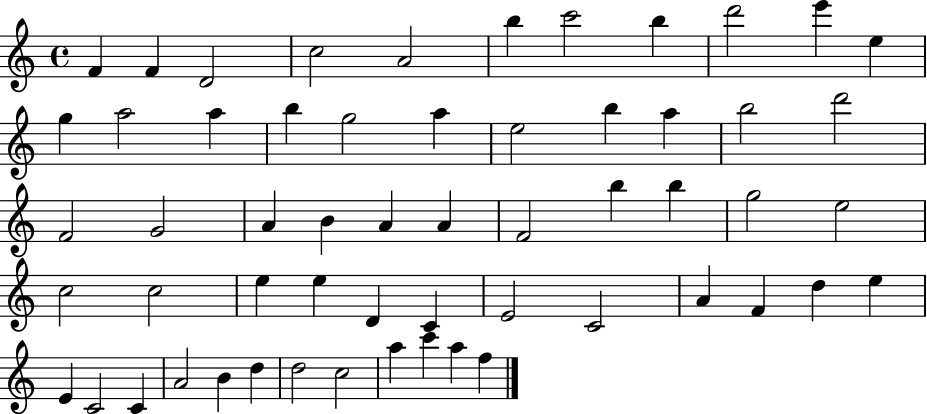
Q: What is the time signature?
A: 4/4